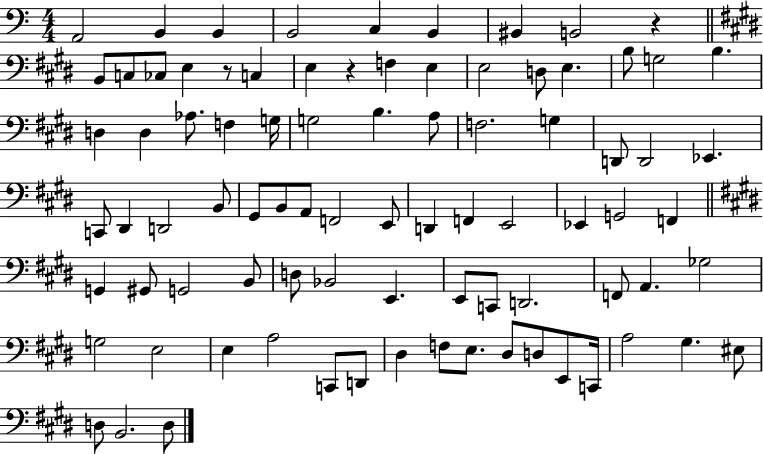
{
  \clef bass
  \numericTimeSignature
  \time 4/4
  \key c \major
  a,2 b,4 b,4 | b,2 c4 b,4 | bis,4 b,2 r4 | \bar "||" \break \key e \major b,8 c8 ces8 e4 r8 c4 | e4 r4 f4 e4 | e2 d8 e4. | b8 g2 b4. | \break d4 d4 aes8. f4 g16 | g2 b4. a8 | f2. g4 | d,8 d,2 ees,4. | \break c,8 dis,4 d,2 b,8 | gis,8 b,8 a,8 f,2 e,8 | d,4 f,4 e,2 | ees,4 g,2 f,4 | \break \bar "||" \break \key e \major g,4 gis,8 g,2 b,8 | d8 bes,2 e,4. | e,8 c,8 d,2. | f,8 a,4. ges2 | \break g2 e2 | e4 a2 c,8 d,8 | dis4 f8 e8. dis8 d8 e,8 c,16 | a2 gis4. eis8 | \break d8 b,2. d8 | \bar "|."
}